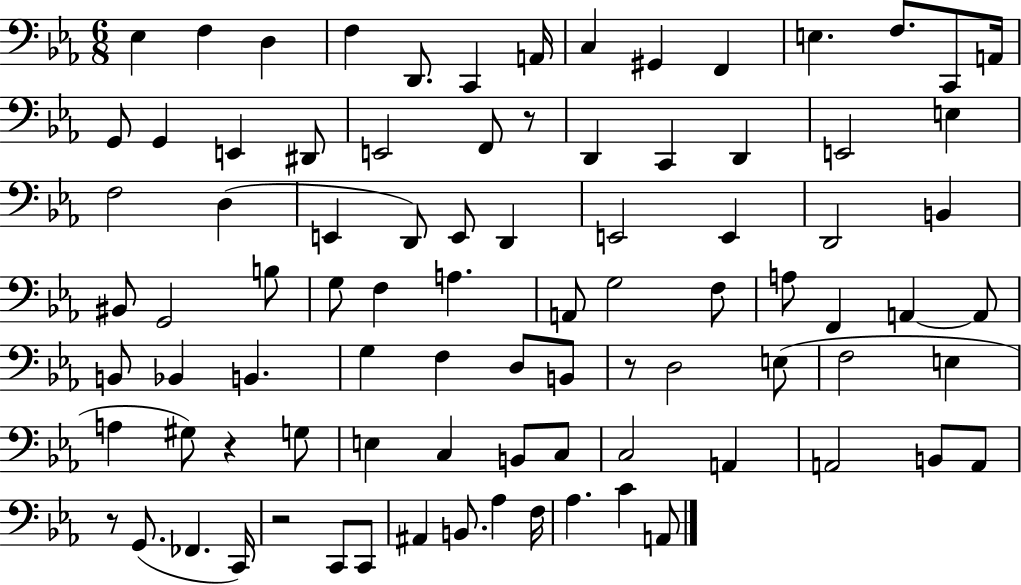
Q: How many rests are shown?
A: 5